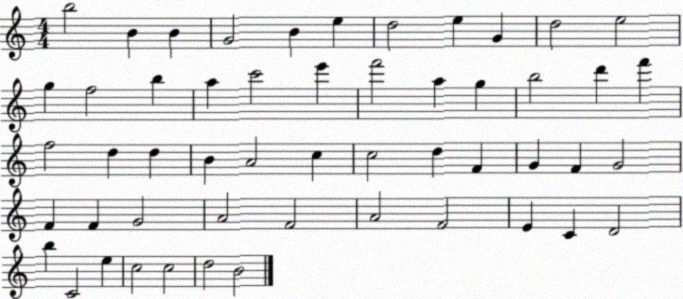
X:1
T:
M:4/4
L:1/8
K:C
b4 B2 B2 | G4 B2 e2 | d4 e2 G2 | d4 e4 |
g2 f4 b2 | a2 c'4 e'2 | f'4 a2 g2 | b4 d'2 f'2 |
f4 d2 d2 | B2 A4 c2 | c4 d2 F2 | G2 F2 G4 |
F2 F2 G4 | A4 F4 | A4 F4 | E2 C2 D4 |
b2 C4 e2 | c4 c4 | d4 B4 |]